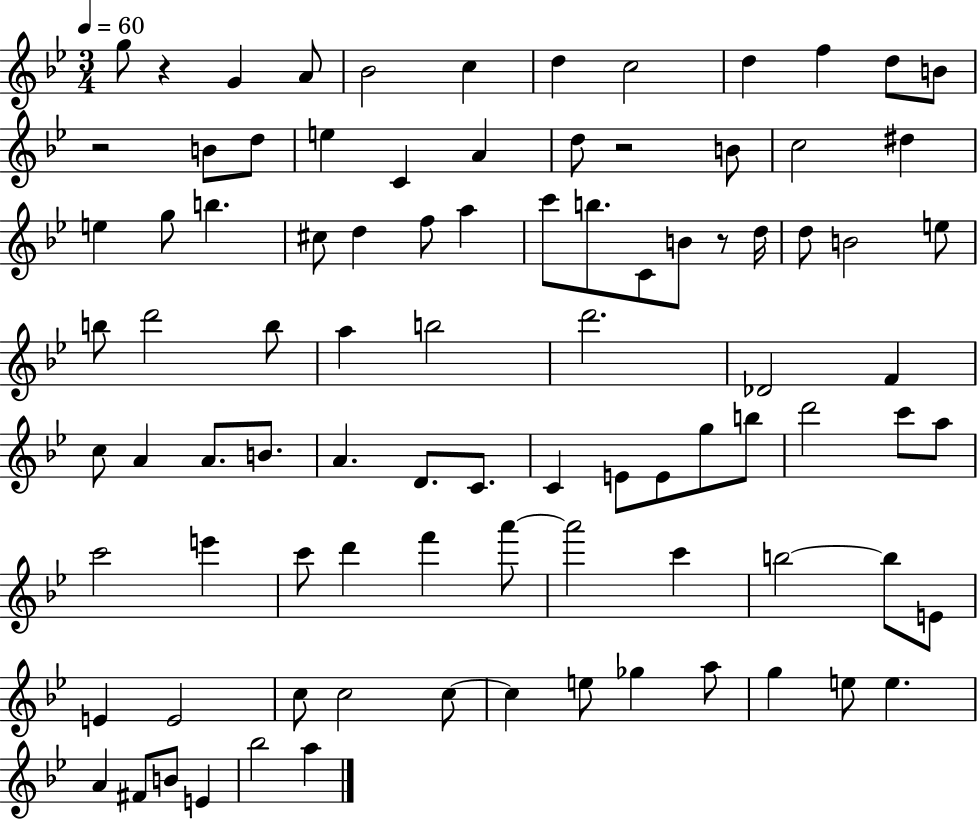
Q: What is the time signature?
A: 3/4